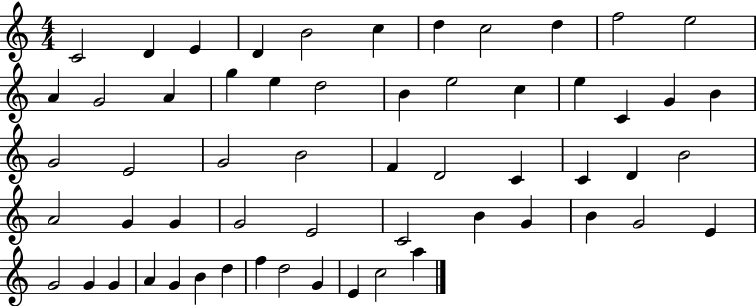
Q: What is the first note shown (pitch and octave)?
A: C4